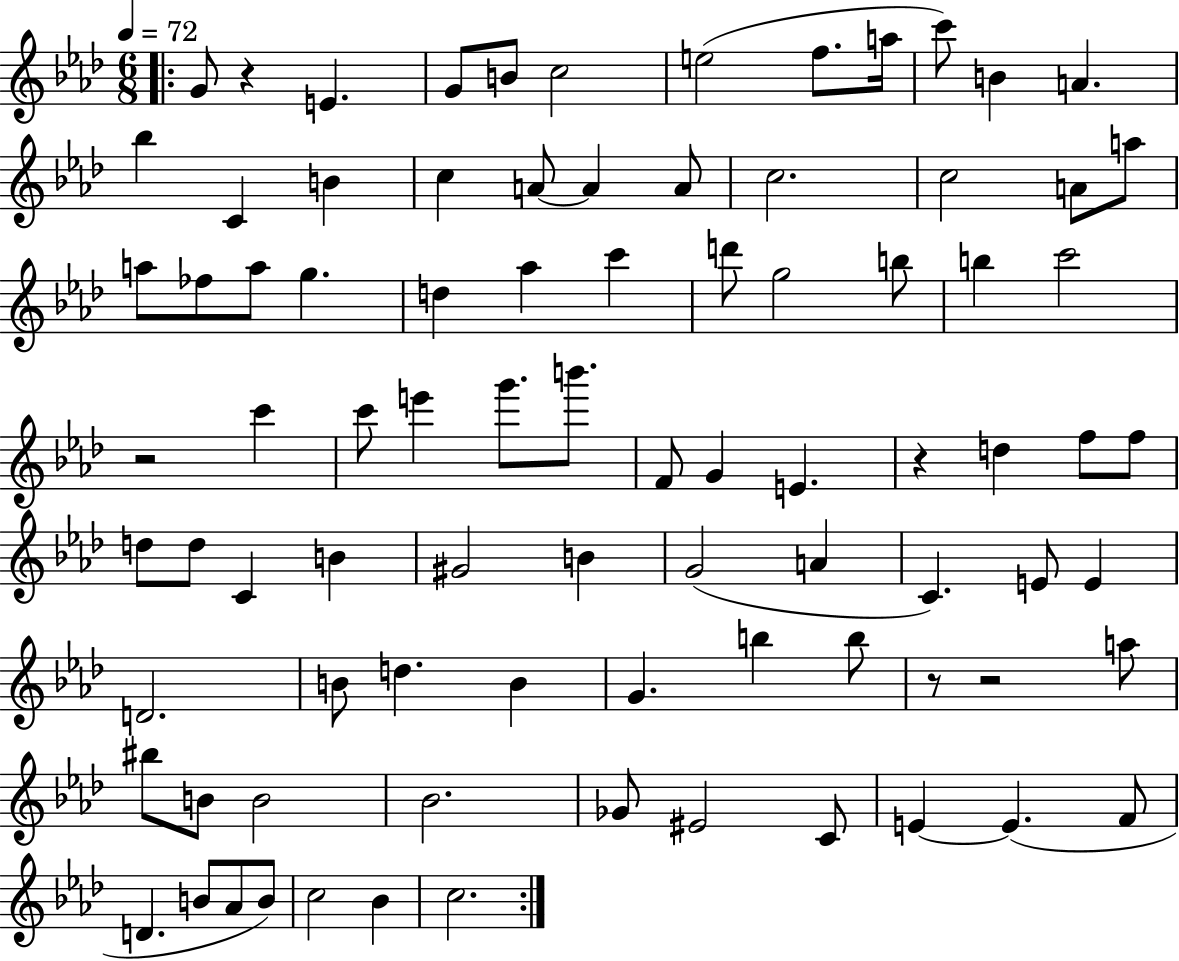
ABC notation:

X:1
T:
M:6/8
L:1/8
Q:1/4=72
K:Ab
|: G z2 =E3 | G =B c4 | (=e4 f3/2 =a/2 | c') =B2 =A3 |
b2 C2 =B2 | c2 =A- =A2 =A | c6 | c4 =A =a |
=a _f =a g3 | =d2 a2 c'2 | =d' g4 =b | =b2 c'4 |
z4 c'2 | c' =e'2 g'3/2 =b'3/2 | F G2 =E3 | z2 =d2 f f |
=d =d C2 =B2 | ^G4 =B2 | (G4 =A2 | C3) =E =E2 |
=D6 | =B =d3 =B2 | G3 =b2 =b | z z4 =a |
^b =B =B4 | B6 | _G ^E4 C | =E2- (=E3 F |
=D3 =B A =B) | c4 B2 | c6 :|